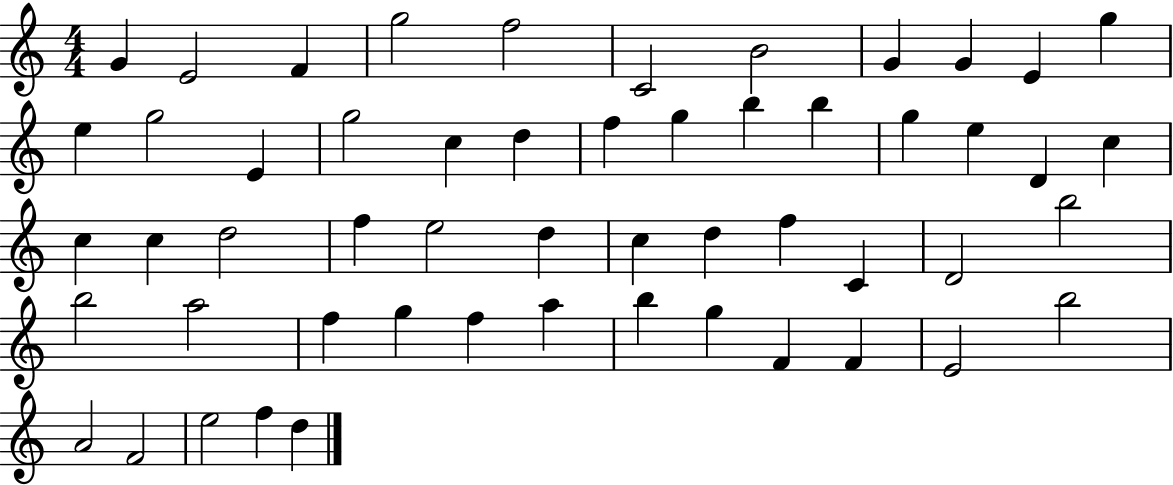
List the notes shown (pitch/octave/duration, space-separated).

G4/q E4/h F4/q G5/h F5/h C4/h B4/h G4/q G4/q E4/q G5/q E5/q G5/h E4/q G5/h C5/q D5/q F5/q G5/q B5/q B5/q G5/q E5/q D4/q C5/q C5/q C5/q D5/h F5/q E5/h D5/q C5/q D5/q F5/q C4/q D4/h B5/h B5/h A5/h F5/q G5/q F5/q A5/q B5/q G5/q F4/q F4/q E4/h B5/h A4/h F4/h E5/h F5/q D5/q